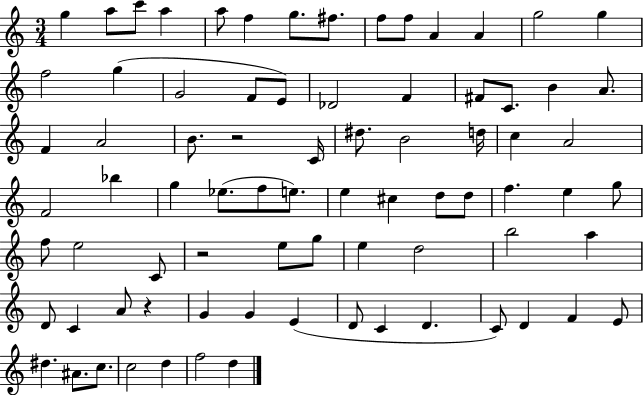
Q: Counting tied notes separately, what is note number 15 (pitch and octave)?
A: F5